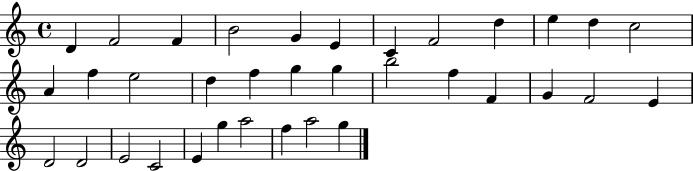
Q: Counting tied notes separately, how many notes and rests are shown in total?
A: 35